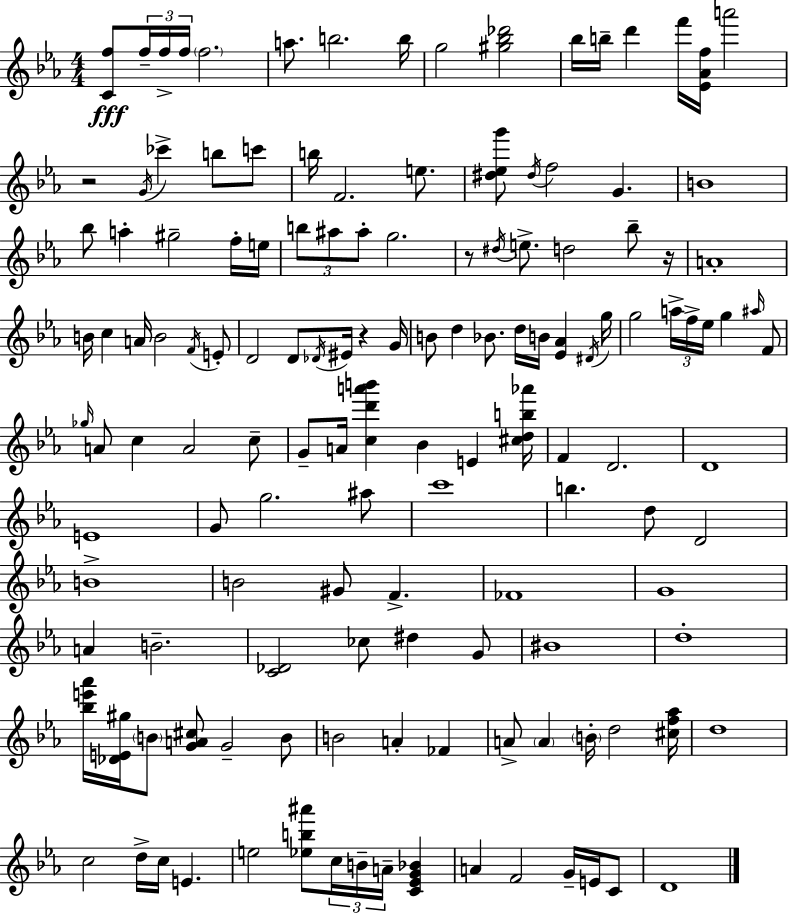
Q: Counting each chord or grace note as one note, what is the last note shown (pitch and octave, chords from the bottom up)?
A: D4